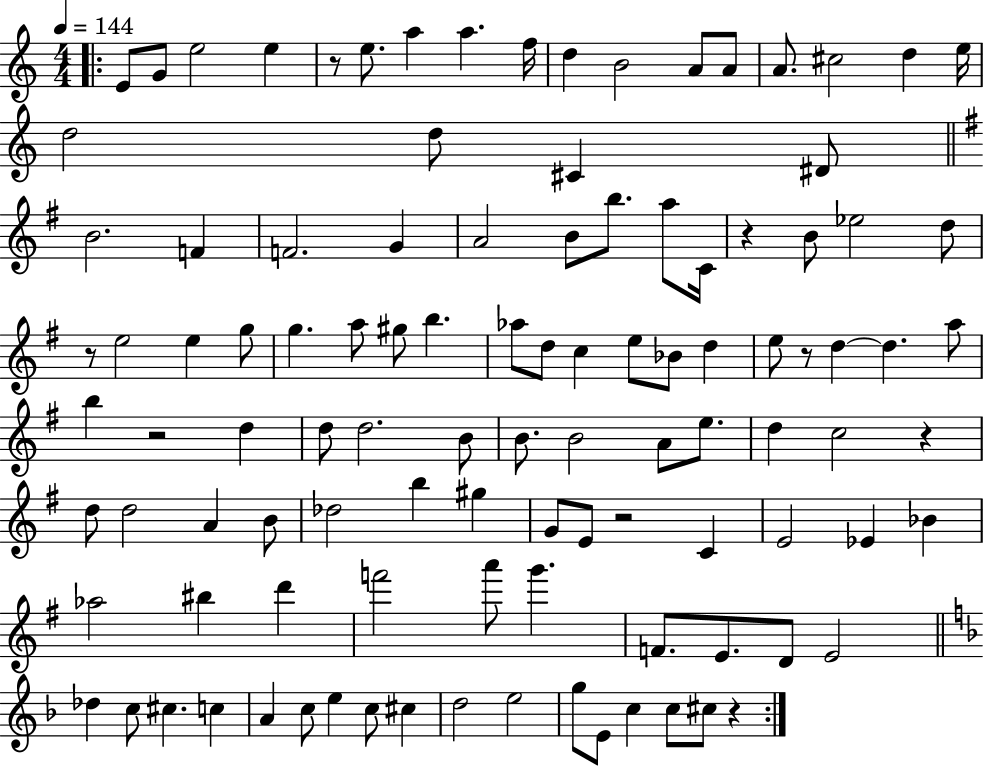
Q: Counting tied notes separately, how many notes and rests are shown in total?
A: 107